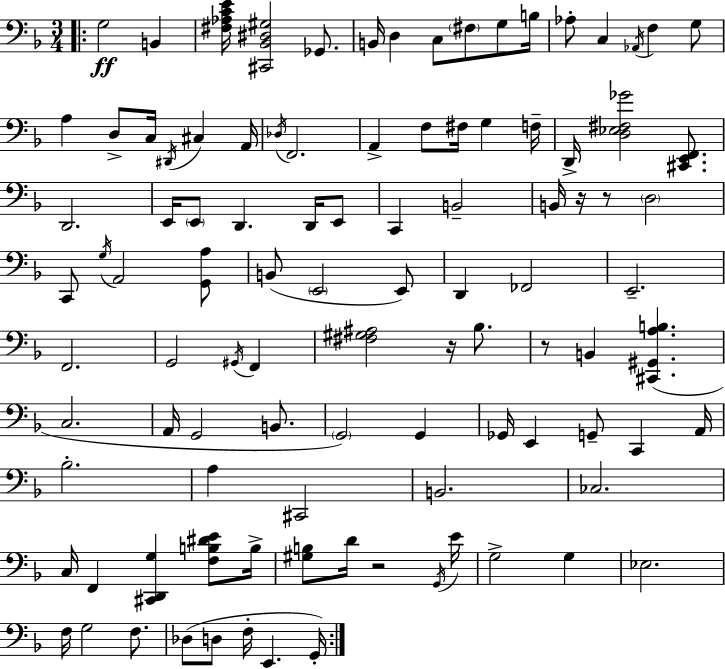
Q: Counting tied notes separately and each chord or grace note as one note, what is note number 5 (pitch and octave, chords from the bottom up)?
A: Gb2